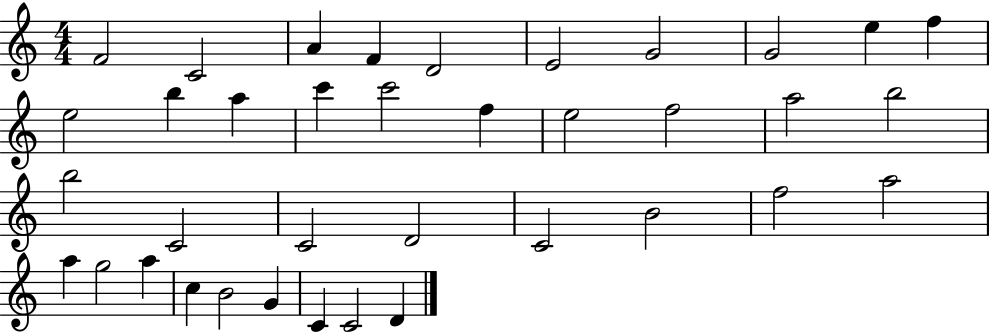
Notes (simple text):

F4/h C4/h A4/q F4/q D4/h E4/h G4/h G4/h E5/q F5/q E5/h B5/q A5/q C6/q C6/h F5/q E5/h F5/h A5/h B5/h B5/h C4/h C4/h D4/h C4/h B4/h F5/h A5/h A5/q G5/h A5/q C5/q B4/h G4/q C4/q C4/h D4/q